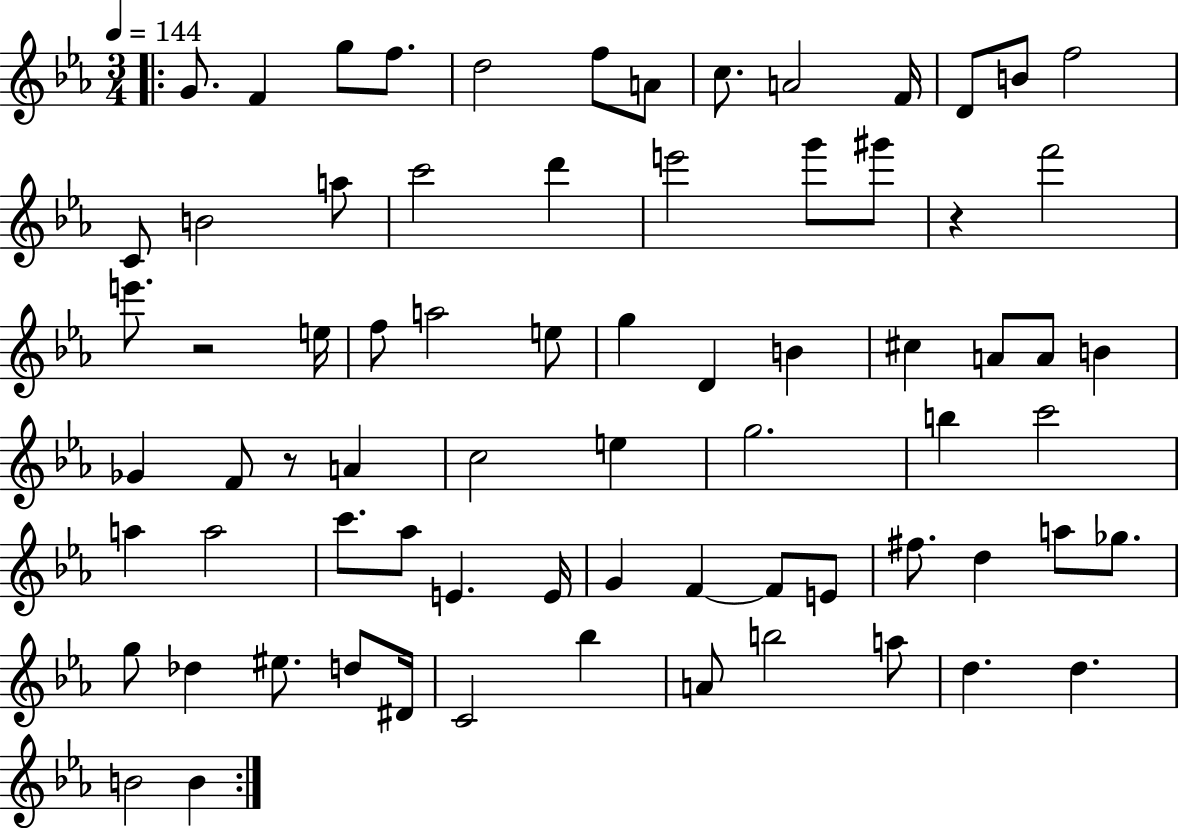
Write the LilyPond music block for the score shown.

{
  \clef treble
  \numericTimeSignature
  \time 3/4
  \key ees \major
  \tempo 4 = 144
  \repeat volta 2 { \bar ".|:" g'8. f'4 g''8 f''8. | d''2 f''8 a'8 | c''8. a'2 f'16 | d'8 b'8 f''2 | \break c'8 b'2 a''8 | c'''2 d'''4 | e'''2 g'''8 gis'''8 | r4 f'''2 | \break e'''8. r2 e''16 | f''8 a''2 e''8 | g''4 d'4 b'4 | cis''4 a'8 a'8 b'4 | \break ges'4 f'8 r8 a'4 | c''2 e''4 | g''2. | b''4 c'''2 | \break a''4 a''2 | c'''8. aes''8 e'4. e'16 | g'4 f'4~ f'8 e'8 | fis''8. d''4 a''8 ges''8. | \break g''8 des''4 eis''8. d''8 dis'16 | c'2 bes''4 | a'8 b''2 a''8 | d''4. d''4. | \break b'2 b'4 | }
}